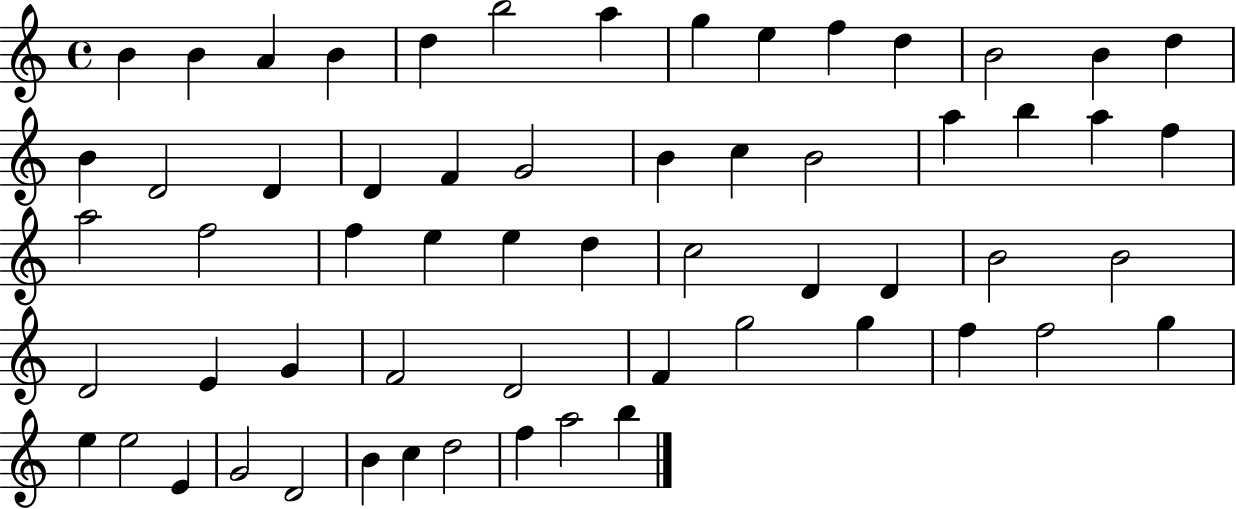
{
  \clef treble
  \time 4/4
  \defaultTimeSignature
  \key c \major
  b'4 b'4 a'4 b'4 | d''4 b''2 a''4 | g''4 e''4 f''4 d''4 | b'2 b'4 d''4 | \break b'4 d'2 d'4 | d'4 f'4 g'2 | b'4 c''4 b'2 | a''4 b''4 a''4 f''4 | \break a''2 f''2 | f''4 e''4 e''4 d''4 | c''2 d'4 d'4 | b'2 b'2 | \break d'2 e'4 g'4 | f'2 d'2 | f'4 g''2 g''4 | f''4 f''2 g''4 | \break e''4 e''2 e'4 | g'2 d'2 | b'4 c''4 d''2 | f''4 a''2 b''4 | \break \bar "|."
}